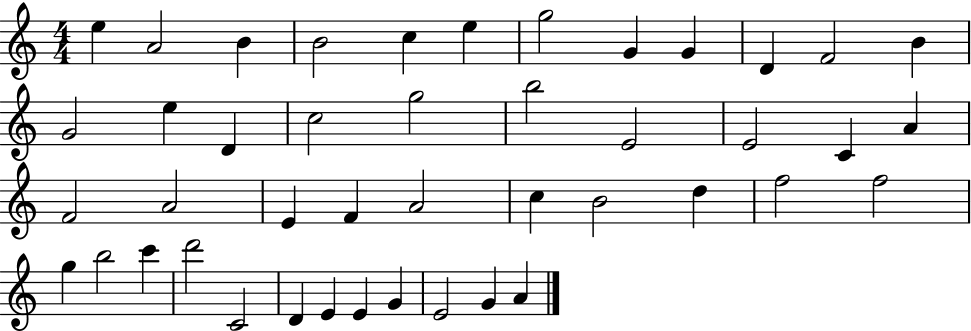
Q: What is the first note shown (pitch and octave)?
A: E5